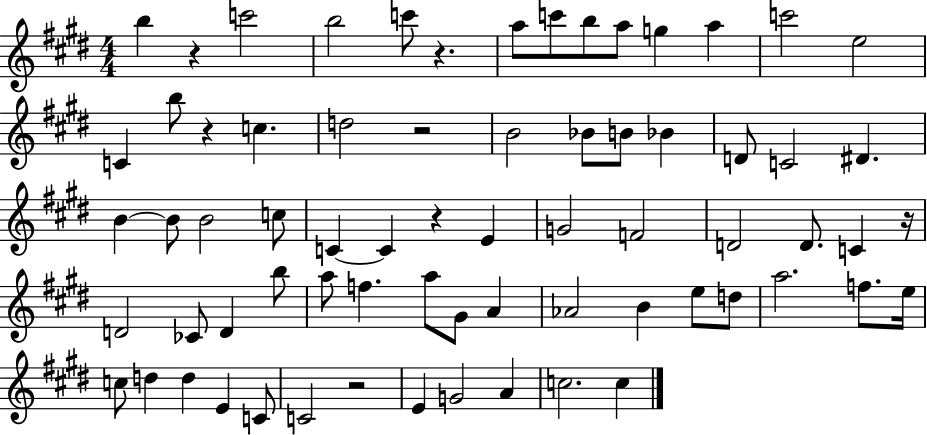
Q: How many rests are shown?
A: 7